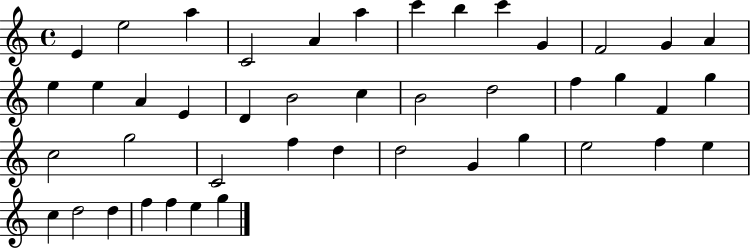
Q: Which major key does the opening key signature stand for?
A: C major